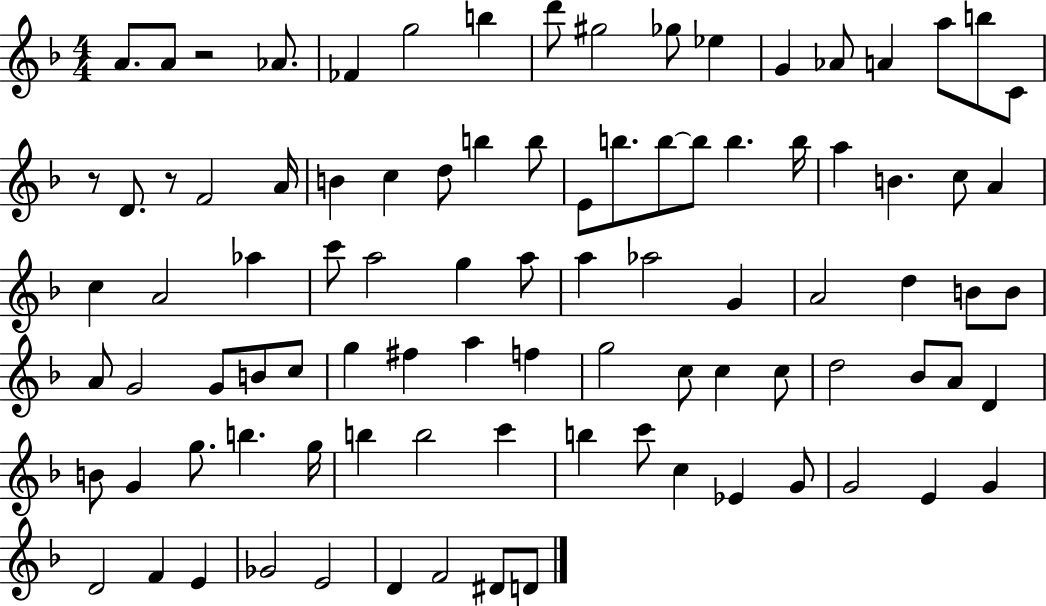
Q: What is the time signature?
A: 4/4